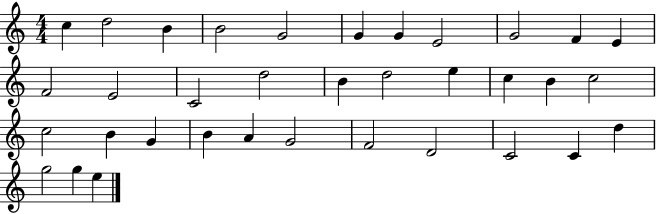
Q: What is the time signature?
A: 4/4